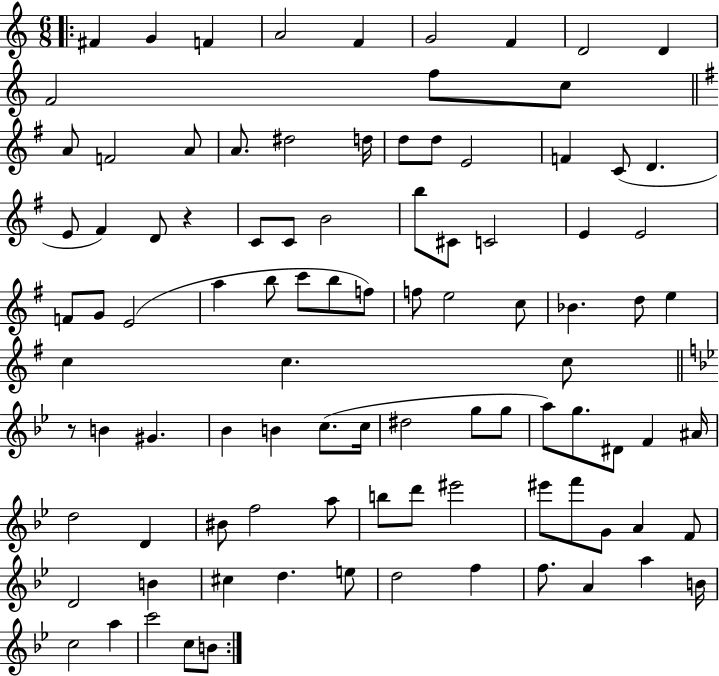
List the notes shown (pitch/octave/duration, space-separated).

F#4/q G4/q F4/q A4/h F4/q G4/h F4/q D4/h D4/q F4/h F5/e C5/e A4/e F4/h A4/e A4/e. D#5/h D5/s D5/e D5/e E4/h F4/q C4/e D4/q. E4/e F#4/q D4/e R/q C4/e C4/e B4/h B5/e C#4/e C4/h E4/q E4/h F4/e G4/e E4/h A5/q B5/e C6/e B5/e F5/e F5/e E5/h C5/e Bb4/q. D5/e E5/q C5/q C5/q. C5/e R/e B4/q G#4/q. Bb4/q B4/q C5/e. C5/s D#5/h G5/e G5/e A5/e G5/e. D#4/e F4/q A#4/s D5/h D4/q B#4/e F5/h A5/e B5/e D6/e E#6/h E#6/e F6/e G4/e A4/q F4/e D4/h B4/q C#5/q D5/q. E5/e D5/h F5/q F5/e. A4/q A5/q B4/s C5/h A5/q C6/h C5/e B4/e